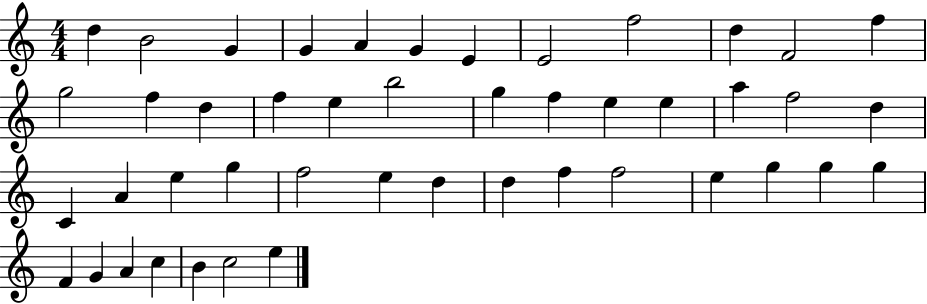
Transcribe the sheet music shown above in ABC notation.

X:1
T:
M:4/4
L:1/8
K:C
d2 B4 G2 | G2 A2 G2 E2 | E4 f4 | d2 F4 f2 |
g4 f2 d2 | f2 e2 b4 | g2 f2 e2 e2 | a2 f4 d2 |
C2 A2 e2 g2 | f4 e2 d2 | d2 f2 f4 | e2 g2 g2 g2 |
F2 G2 A2 c2 | B2 c4 e2 |]